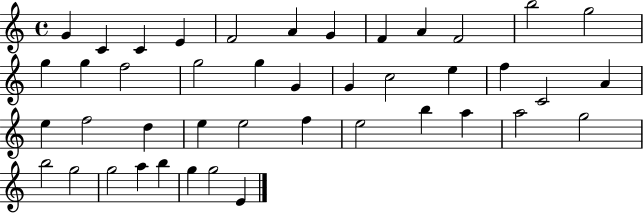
{
  \clef treble
  \time 4/4
  \defaultTimeSignature
  \key c \major
  g'4 c'4 c'4 e'4 | f'2 a'4 g'4 | f'4 a'4 f'2 | b''2 g''2 | \break g''4 g''4 f''2 | g''2 g''4 g'4 | g'4 c''2 e''4 | f''4 c'2 a'4 | \break e''4 f''2 d''4 | e''4 e''2 f''4 | e''2 b''4 a''4 | a''2 g''2 | \break b''2 g''2 | g''2 a''4 b''4 | g''4 g''2 e'4 | \bar "|."
}